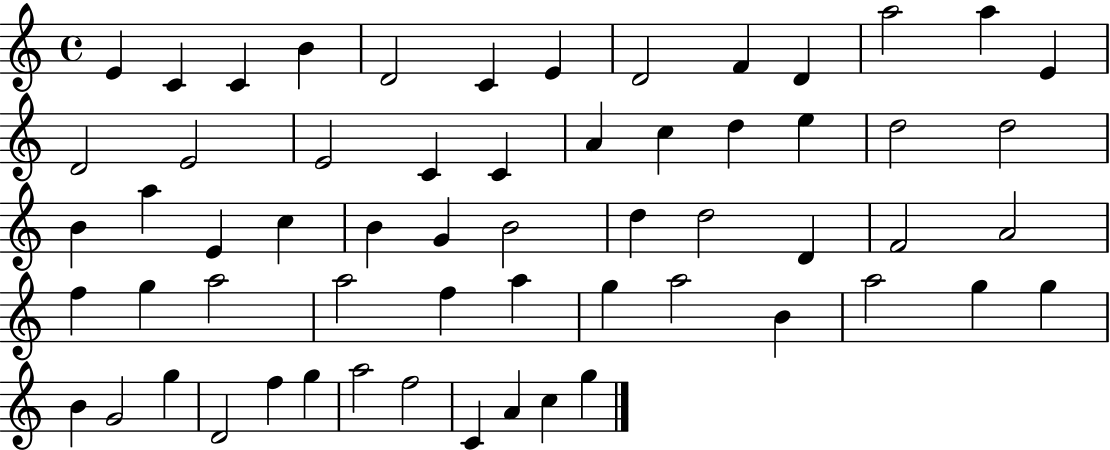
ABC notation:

X:1
T:
M:C
L:1/8
K:C
E2 C2 C2 B2 | D4 C2 E2 | D4 F2 D2 | a4 a2 E2 |
D4 E4 | E4 C2 C2 | A2 c2 d2 e2 | d4 d4 |
B2 a2 E2 c2 | B2 G2 B4 | d2 d4 D2 | F4 A4 |
f2 g2 a4 | a4 f2 a2 | g2 a4 B2 | a4 g2 g2 |
B2 G4 g2 | D4 f2 g2 | a4 f4 | C2 A2 c2 g2 |]